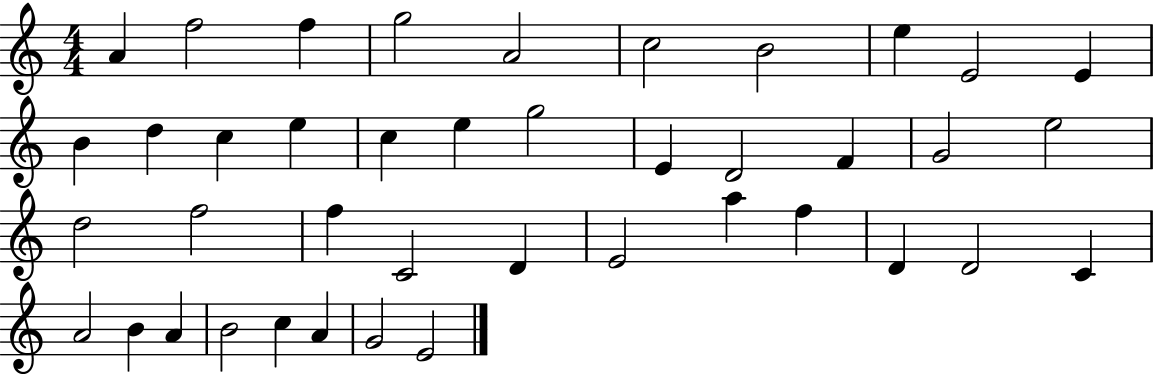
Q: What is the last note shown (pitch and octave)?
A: E4